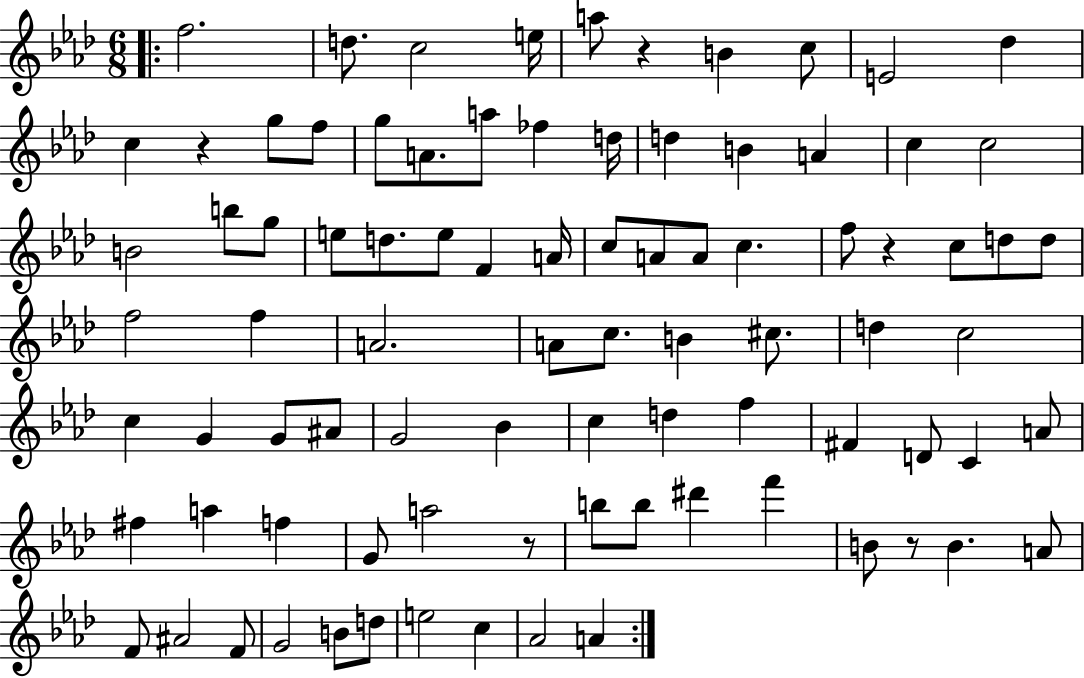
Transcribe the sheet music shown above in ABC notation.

X:1
T:
M:6/8
L:1/8
K:Ab
|: f6 | =d3/2 c4 =e/2 | =a z2 =B2 c | =E4 d2 |
c2 z2 g f | g =A3/2 =a _f2 =d/2 | =d2 =B2 =A2 | c2 c4 |
=B4 =b g | =e =d3/2 =e F2 =A/2 | c =A =A c3 | f z2 c =d =d |
f4 f2 | =A6 | =A c3/2 =B2 ^c3/2 | =d2 c4 |
c2 G2 G ^A | G4 B2 | c2 =d2 f2 | ^F2 =D C2 =A |
^f2 =a2 =f2 | G =a4 z | =b =b ^d'2 f'2 | =B z =B3 =A |
F ^A4 F | G4 =B =d | =e4 c2 | A4 =A2 :|